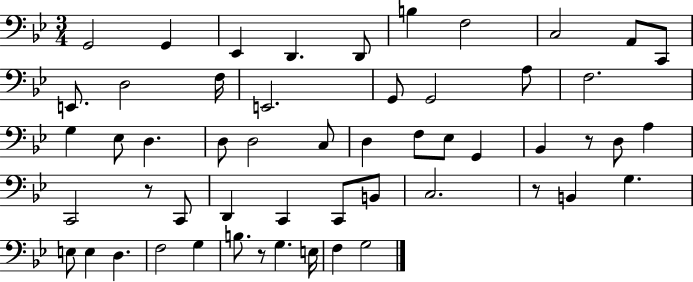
X:1
T:
M:3/4
L:1/8
K:Bb clef=bass
G,,4 G,,2 | E,,2 D,,3 D,, | =B,2 F,4 | C,4 A,, C,, |
=E,,3/2 D,4 F,/2 | =E,,6 | G,, G,,4 A, | F,6 |
G,2 E, D,3 | D, D,4 C, | D,2 F, E, G,,2 | B,,2 z D, A,2 |
C,,4 z C,, | D,,2 C,,2 C,, =B,, | C,6 | z =B,,2 G,3 |
=E, =E,2 D,3 | F,4 G,2 | =B,3/2 z G,3 =E,/2 | F,2 G,4 |]